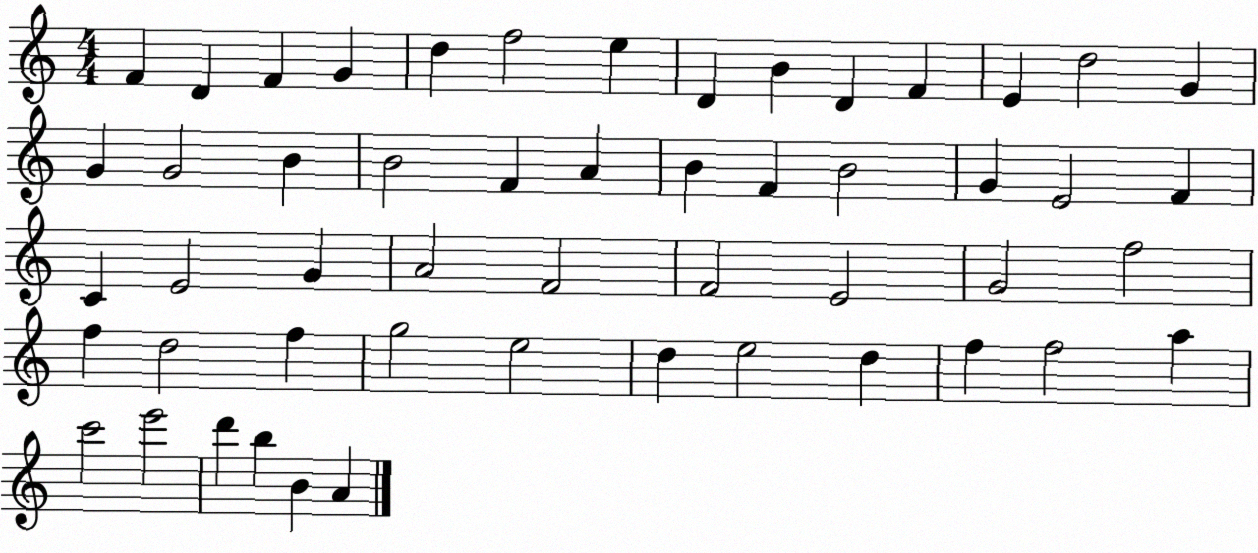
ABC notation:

X:1
T:
M:4/4
L:1/8
K:C
F2 D2 F2 G2 | d2 f4 e2 | D2 B2 D2 F2 | E2 d4 G2 |
G2 G4 B2 | B4 F2 A2 | B2 F2 B4 | G2 E4 F2 |
C2 E4 G2 | A4 F4 | F4 E4 | G4 f4 |
f2 d4 f2 | g4 e4 | d2 e4 d2 | f2 f4 a2 |
c'4 e'4 | d'2 b2 B2 A2 |]